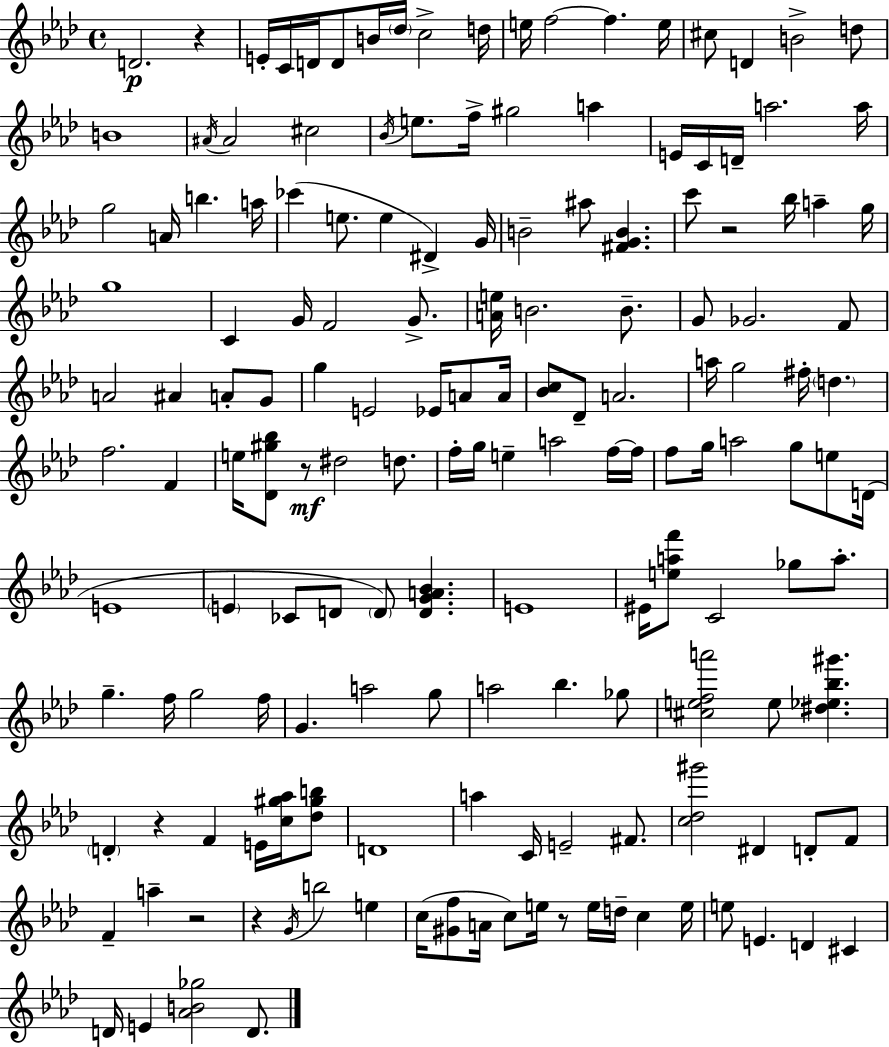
{
  \clef treble
  \time 4/4
  \defaultTimeSignature
  \key aes \major
  d'2.\p r4 | e'16-. c'16 d'16 d'8 b'16 \parenthesize des''16 c''2-> d''16 | e''16 f''2~ f''4. e''16 | cis''8 d'4 b'2-> d''8 | \break b'1 | \acciaccatura { ais'16 } ais'2 cis''2 | \acciaccatura { bes'16 } e''8. f''16-> gis''2 a''4 | e'16 c'16 d'16-- a''2. a''16 | \break g''2 a'16 b''4. a''16 | ces'''4( e''8. e''4 dis'4->) g'16 | b'2-- ais''8 <fis' g' b'>4. | c'''8 r2 bes''16 a''4-- g''16 | \break g''1 | c'4 g'16 f'2 g'8.-> | <a' e''>16 b'2. b'8.-- | g'8 ges'2. f'8 | \break a'2 ais'4 a'8-. g'8 | g''4 e'2 ees'16 a'8 a'16 | <bes' c''>8 des'8-- a'2. | a''16 g''2 fis''16-. \parenthesize d''4. | \break f''2. f'4 | e''16 <des' gis'' bes''>8 r8\mf dis''2 d''8. | f''16-. g''16 e''4-- a''2 f''16~ f''16 | f''8 g''16 a''2 g''8 e''8 d'16( | \break e'1 | \parenthesize e'4 ces'8 d'8 \parenthesize d'8) <d' g' a' bes'>4. | e'1 | eis'16 <e'' a'' f'''>8 c'2 ges''8 a''8.-. | \break g''4.-- f''16 g''2 f''16 | g'4. a''2 g''8 | a''2 bes''4. ges''8 | <cis'' e'' f'' a'''>2 e''8 <dis'' ees'' bes'' gis'''>4. | \break \parenthesize d'4-. r4 f'4 e'16 <c'' gis'' aes''>16 <des'' gis'' b''>8 | d'1 | a''4 c'16 e'2-- fis'8. | <c'' des'' gis'''>2 dis'4 d'8-. f'8 | \break f'4-- a''4-- r2 | r4 \acciaccatura { g'16 } b''2 e''4 | c''16( <gis' f''>8 a'16 c''8) e''16 r8 e''16 d''16-- c''4 e''16 | e''8 e'4. d'4 cis'4 | \break d'16 e'4 <aes' b' ges''>2 d'8. | \bar "|."
}